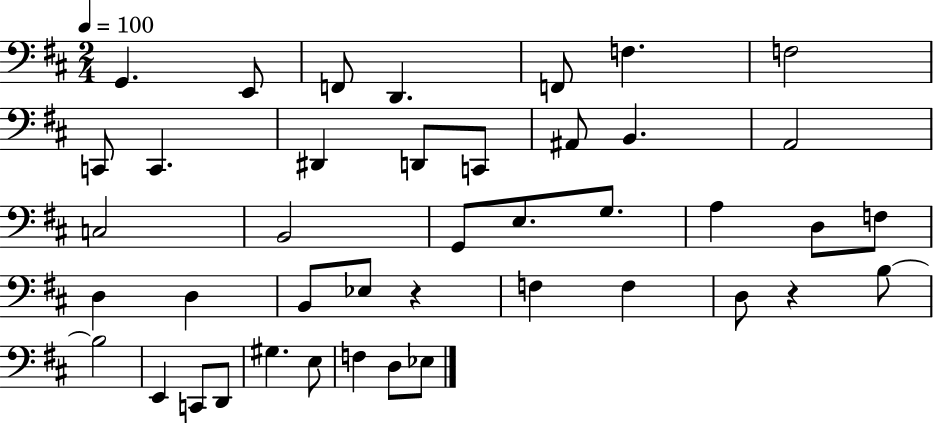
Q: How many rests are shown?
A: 2